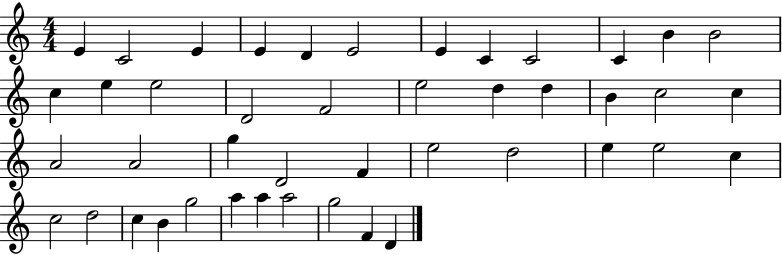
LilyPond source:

{
  \clef treble
  \numericTimeSignature
  \time 4/4
  \key c \major
  e'4 c'2 e'4 | e'4 d'4 e'2 | e'4 c'4 c'2 | c'4 b'4 b'2 | \break c''4 e''4 e''2 | d'2 f'2 | e''2 d''4 d''4 | b'4 c''2 c''4 | \break a'2 a'2 | g''4 d'2 f'4 | e''2 d''2 | e''4 e''2 c''4 | \break c''2 d''2 | c''4 b'4 g''2 | a''4 a''4 a''2 | g''2 f'4 d'4 | \break \bar "|."
}